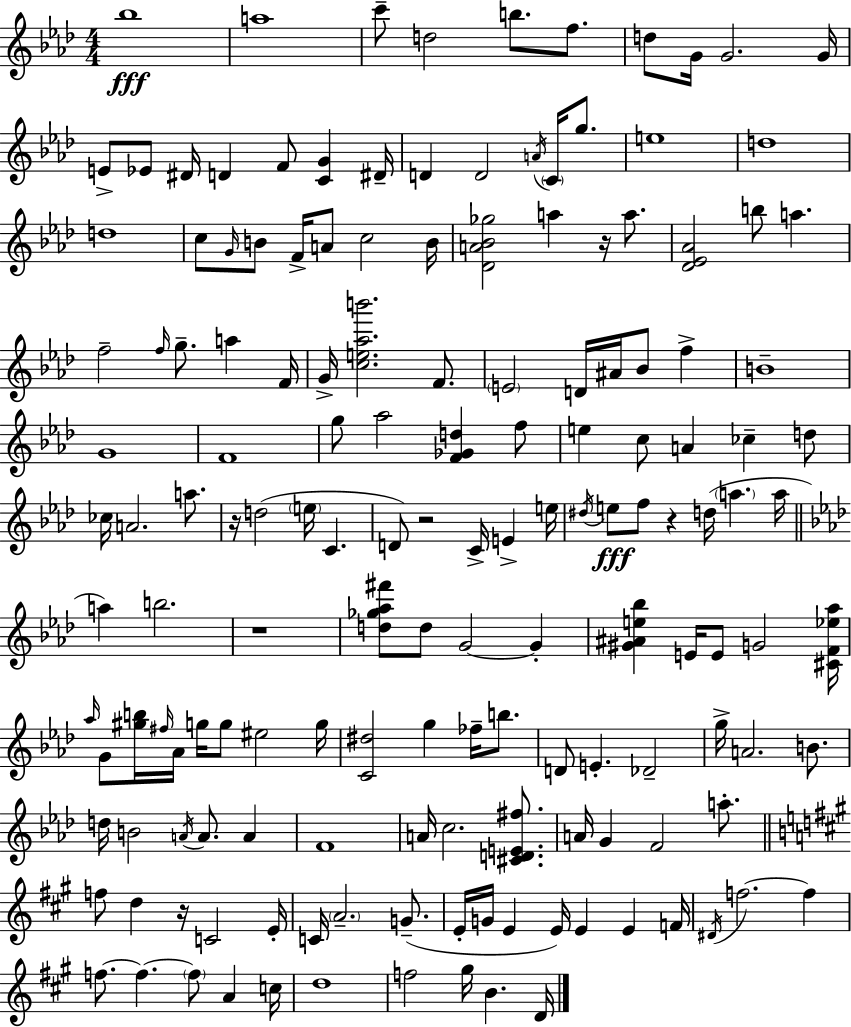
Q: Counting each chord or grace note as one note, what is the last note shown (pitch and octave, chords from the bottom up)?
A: D4